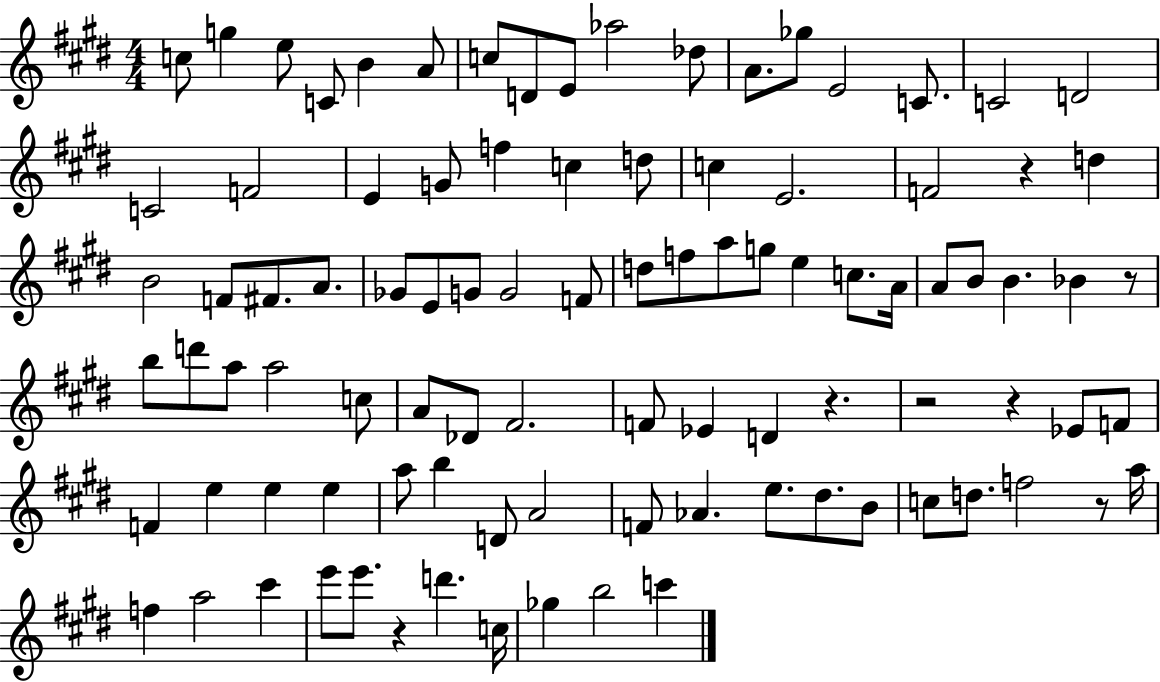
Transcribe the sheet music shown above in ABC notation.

X:1
T:
M:4/4
L:1/8
K:E
=c =g2 e =C B2 A | =c =D E _a4 _d | A3/2 _g E4 =C3/2 | =C4 =D4 |
=C4 =F4 | E2 =G =f2 =c2 =d | =c2 E6 | =F4 z2 =d2 |
B4 =F ^F3/2 A3/2 | _G E =G =G4 =F | =d =f a =g e2 =c3/2 A/2 | A B B3 _B2 z |
b =d' a a4 =c | A _D F6 | =F _E2 =D2 z3 | z4 z2 _E =F |
=F2 e2 e2 e2 | a b2 =D A4 | =F _A3 e3/2 d3/2 B | =c =d3/2 =f4 z a/2 |
=f2 a4 c'2 | e' e'3/2 z2 =d'3 =c/2 | _g2 b4 =c'2 |]